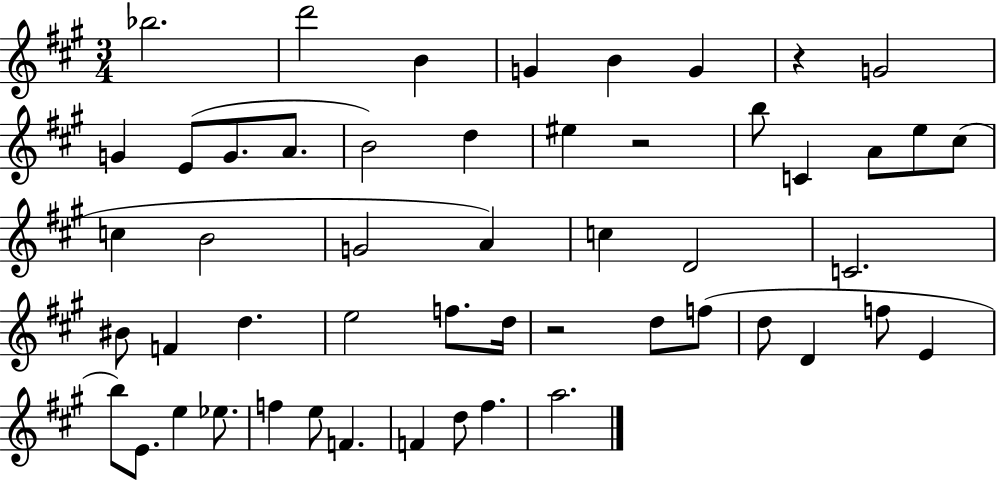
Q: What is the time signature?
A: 3/4